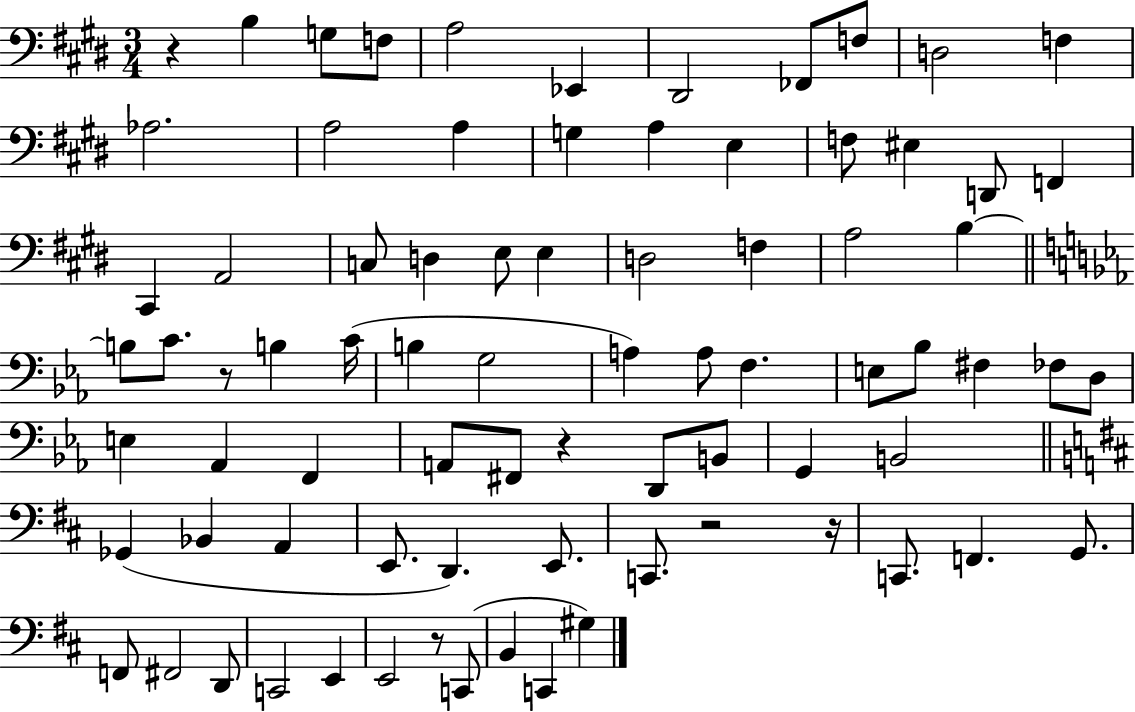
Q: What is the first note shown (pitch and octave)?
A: B3